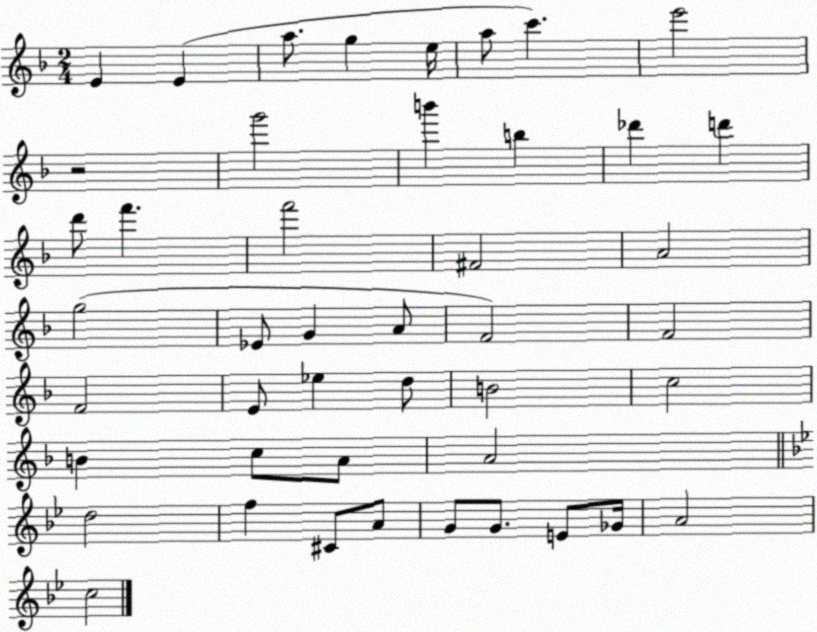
X:1
T:
M:2/4
L:1/8
K:F
E2 (E2 | a3/2 g2 e/2 | a c'3) | e'4 |
z4 | g'4 | =b'2 =b2 | _d'2 =d'2 |
d' f'3 | f'4 | ^F4 | A4 |
(g4 | _E G2 A | F4) | F4 |
F4 | E _e2 d | =B4 | c4 |
=B2 c A | A4 ||
K:Bb
d4 | f2 ^C A | G G3/2 =E _G/2 | A4 |
c4 |]